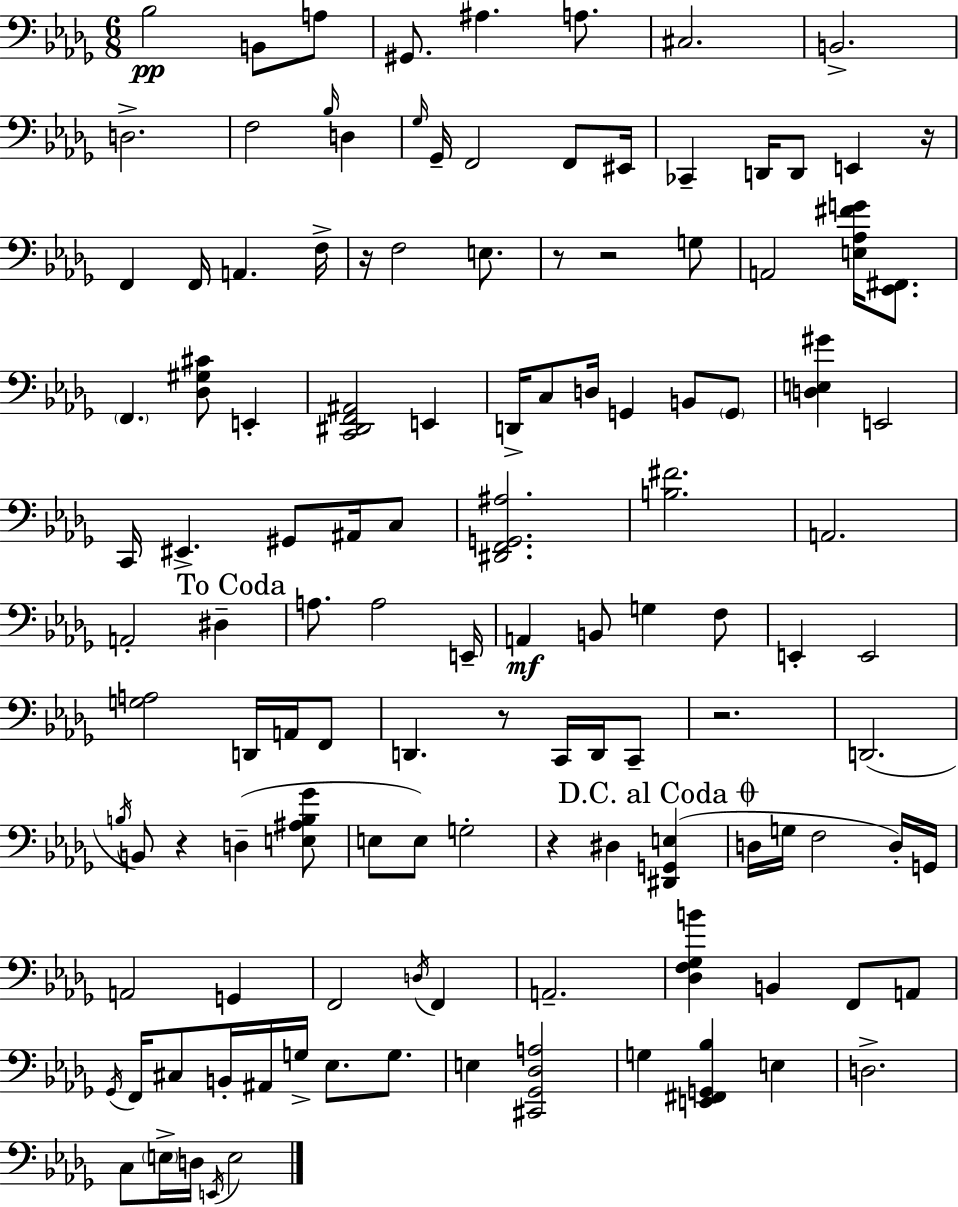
{
  \clef bass
  \numericTimeSignature
  \time 6/8
  \key bes \minor
  bes2\pp b,8 a8 | gis,8. ais4. a8. | cis2. | b,2.-> | \break d2.-> | f2 \grace { bes16 } d4 | \grace { ges16 } ges,16-- f,2 f,8 eis,16 | ces,4-- d,16 d,8 e,4 r16 | \break f,4 f,16 a,4. f16-> | r16 f2 e8. | r8 r2 g8 | a,2 <e aes fis' g'>16 <ees, fis,>8. | \break \parenthesize f,4. <des gis cis'>8 e,4-. | <c, dis, f, ais,>2 e,4 | d,16-> c8 d16 g,4 b,8 \parenthesize g,8 | <d e gis'>4 e,2 | \break c,16 eis,4.-> gis,8 ais,16 c8 | <dis, f, g, ais>2. | <b fis'>2. | a,2. | \break a,2-. dis4-- | \once \override Score.RehearsalMark.break-visibility = #begin-of-line-invisible \once \override Score.RehearsalMark.self-alignment-X = #RIGHT \mark "To Coda" a8. a2 e,16-- | a,4\mf b,8 g4 f8 | e,4-. e,2 | \break <g a>2 d,16 a,16 f,8 | d,4. r8 c,16 d,16 c,8-- | r2. | d,2.( | \break \acciaccatura { b16 } b,8) r4 d4--( <e ais b ges'>8 | e8 e8) g2-. | r4 dis4 <dis, g, e>4( | \once \override Score.RehearsalMark.break-visibility = #begin-of-line-invisible \once \override Score.RehearsalMark.self-alignment-X = #RIGHT \mark "D.C. al Coda" <>^\markup { \musicglyph "scripts.coda" } d16 g16 f2 d16-.) g,16 | \break a,2 g,4 | f,2 \acciaccatura { d16 } f,4 | a,2.-- | <des f ges b'>4 b,4 f,8 a,8 | \break \acciaccatura { ges,16 } f,16 cis8 b,16-. ais,16 g16-> ees8. g8. | e4 <cis, ges, des a>2 | g4 <e, fis, g, bes>4 e4 | d2.-> | \break c8 \parenthesize e16-> d16 \acciaccatura { e,16 } e2 | \bar "|."
}